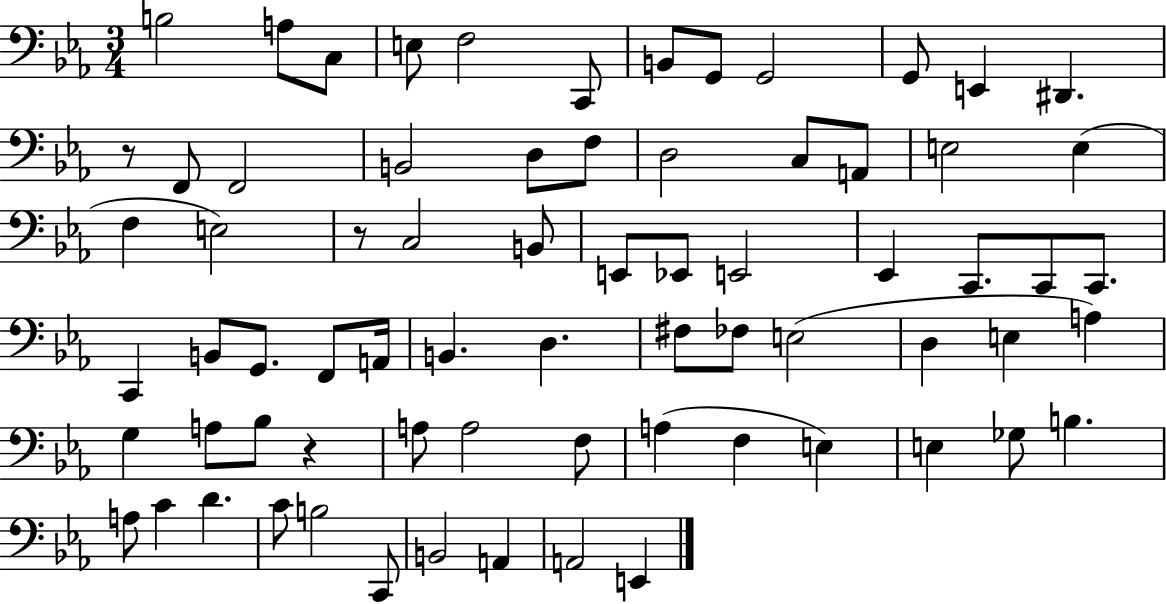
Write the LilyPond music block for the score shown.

{
  \clef bass
  \numericTimeSignature
  \time 3/4
  \key ees \major
  b2 a8 c8 | e8 f2 c,8 | b,8 g,8 g,2 | g,8 e,4 dis,4. | \break r8 f,8 f,2 | b,2 d8 f8 | d2 c8 a,8 | e2 e4( | \break f4 e2) | r8 c2 b,8 | e,8 ees,8 e,2 | ees,4 c,8. c,8 c,8. | \break c,4 b,8 g,8. f,8 a,16 | b,4. d4. | fis8 fes8 e2( | d4 e4 a4) | \break g4 a8 bes8 r4 | a8 a2 f8 | a4( f4 e4) | e4 ges8 b4. | \break a8 c'4 d'4. | c'8 b2 c,8 | b,2 a,4 | a,2 e,4 | \break \bar "|."
}